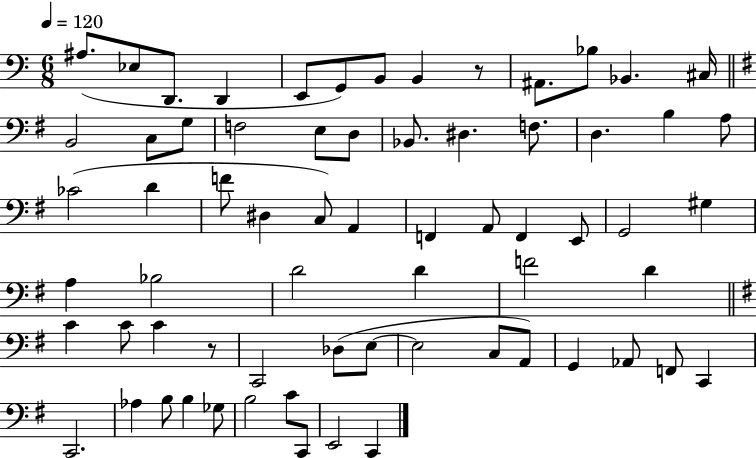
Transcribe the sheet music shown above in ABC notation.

X:1
T:
M:6/8
L:1/8
Q:1/4=120
K:C clef=bass
(^A,3/2 _E, D,,3/2 D,,2 | E,, G,,) B,, B,,2 z | ^A,,3/2 _B, _B,,3 ^C,/2 ||
K:Em clef=bass
B,,4 C, G, | =F,4 E, D, | _B,,3/2 ^D,3 =F,3/2 | D,3 B,2 A, |
(_C4 D2 | =F ^D,2 C,) A,,2 | =F,,2 A,, =F,,2 E,, | G,,4 ^G,2 |
A,2 _B,4 | D4 D2 | =F4 D2 ||
K:G clef=bass
C2 C C2 z | C,,4 (_D, E,- | E,4 C, A,,) | G,,2 _A,, =F,, C,,2 |
C,,6 | _A,2 B, B,2 _G, | B,4 C C,, | E,,4 C,,2 |]